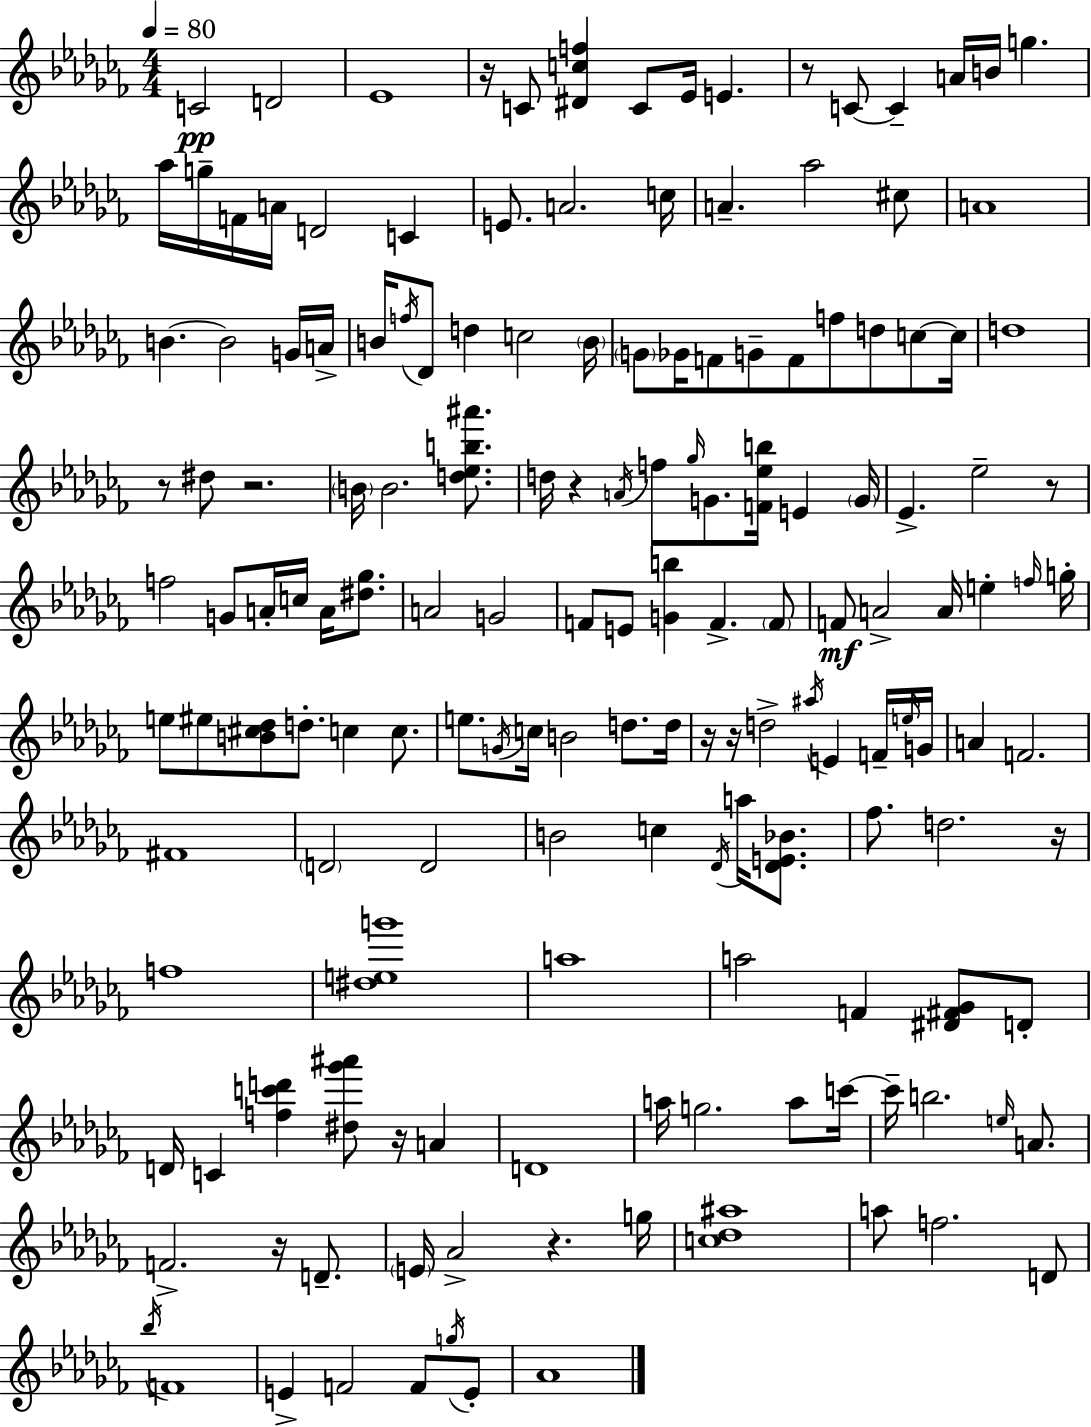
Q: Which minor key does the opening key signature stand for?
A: Ab minor